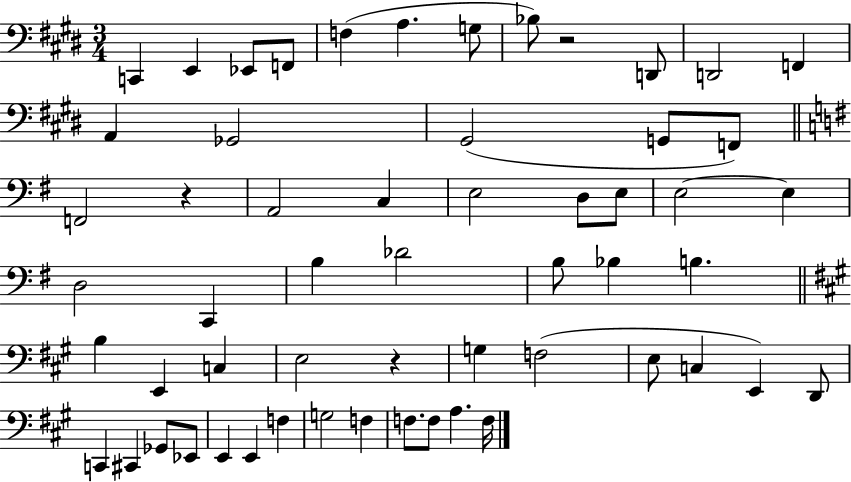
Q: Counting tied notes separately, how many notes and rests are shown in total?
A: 57